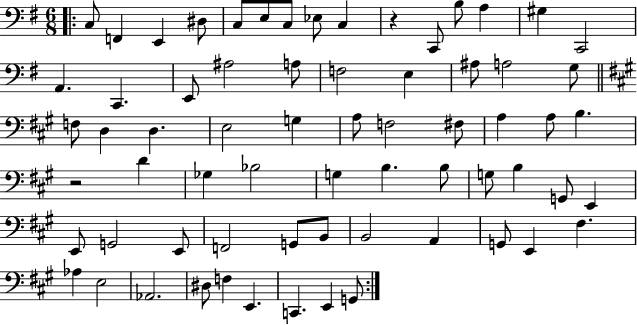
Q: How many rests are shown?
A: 2